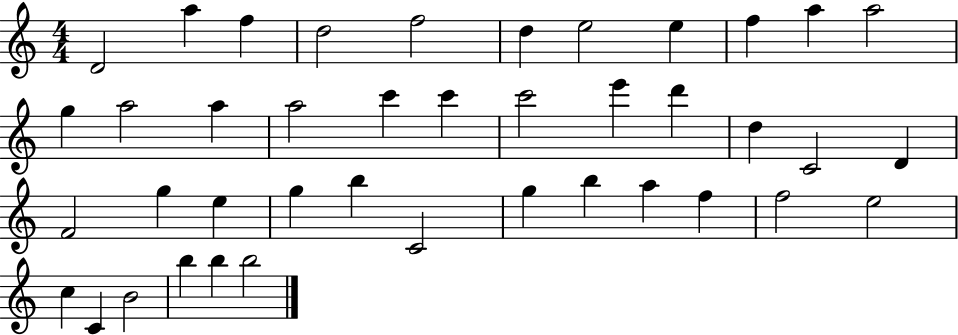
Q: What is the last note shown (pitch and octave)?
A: B5